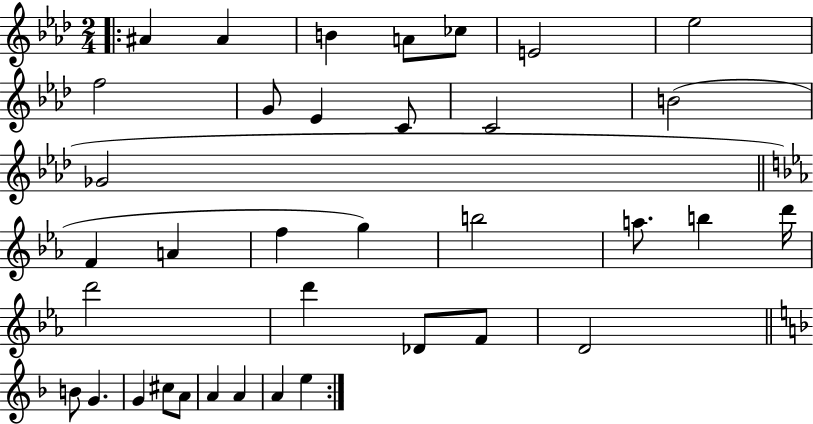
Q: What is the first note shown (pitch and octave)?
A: A#4